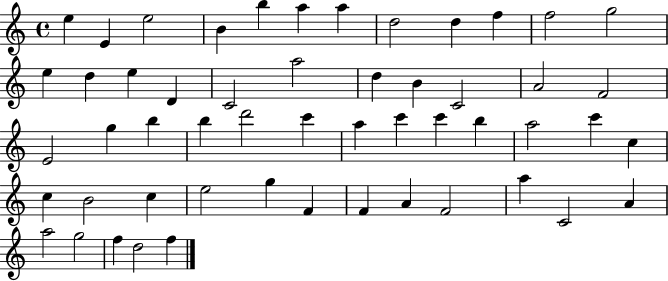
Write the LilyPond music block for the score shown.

{
  \clef treble
  \time 4/4
  \defaultTimeSignature
  \key c \major
  e''4 e'4 e''2 | b'4 b''4 a''4 a''4 | d''2 d''4 f''4 | f''2 g''2 | \break e''4 d''4 e''4 d'4 | c'2 a''2 | d''4 b'4 c'2 | a'2 f'2 | \break e'2 g''4 b''4 | b''4 d'''2 c'''4 | a''4 c'''4 c'''4 b''4 | a''2 c'''4 c''4 | \break c''4 b'2 c''4 | e''2 g''4 f'4 | f'4 a'4 f'2 | a''4 c'2 a'4 | \break a''2 g''2 | f''4 d''2 f''4 | \bar "|."
}